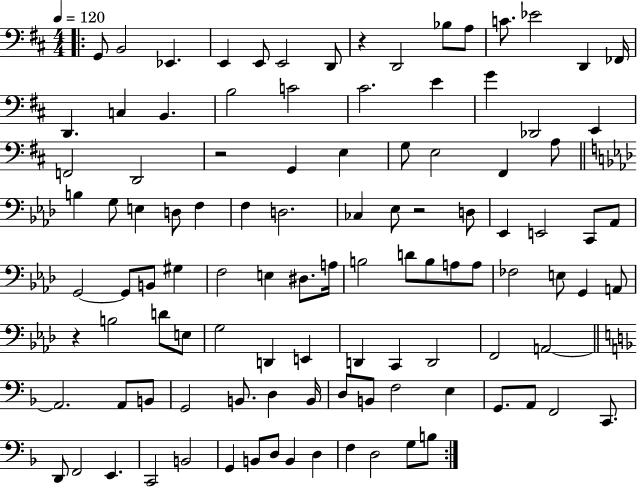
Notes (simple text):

G2/e B2/h Eb2/q. E2/q E2/e E2/h D2/e R/q D2/h Bb3/e A3/e C4/e. Eb4/h D2/q Fb2/s D2/q. C3/q B2/q. B3/h C4/h C#4/h. E4/q G4/q Db2/h E2/q F2/h D2/h R/h G2/q E3/q G3/e E3/h F#2/q A3/e B3/q G3/e E3/q D3/e F3/q F3/q D3/h. Cb3/q Eb3/e R/h D3/e Eb2/q E2/h C2/e Ab2/e G2/h G2/e B2/e G#3/q F3/h E3/q D#3/e. A3/s B3/h D4/e B3/e A3/e A3/e Fb3/h E3/e G2/q A2/e R/q B3/h D4/e E3/e G3/h D2/q E2/q D2/q C2/q D2/h F2/h A2/h A2/h. A2/e B2/e G2/h B2/e. D3/q B2/s D3/e B2/e F3/h E3/q G2/e. A2/e F2/h C2/e. D2/e F2/h E2/q. C2/h B2/h G2/q B2/e D3/e B2/q D3/q F3/q D3/h G3/e B3/e